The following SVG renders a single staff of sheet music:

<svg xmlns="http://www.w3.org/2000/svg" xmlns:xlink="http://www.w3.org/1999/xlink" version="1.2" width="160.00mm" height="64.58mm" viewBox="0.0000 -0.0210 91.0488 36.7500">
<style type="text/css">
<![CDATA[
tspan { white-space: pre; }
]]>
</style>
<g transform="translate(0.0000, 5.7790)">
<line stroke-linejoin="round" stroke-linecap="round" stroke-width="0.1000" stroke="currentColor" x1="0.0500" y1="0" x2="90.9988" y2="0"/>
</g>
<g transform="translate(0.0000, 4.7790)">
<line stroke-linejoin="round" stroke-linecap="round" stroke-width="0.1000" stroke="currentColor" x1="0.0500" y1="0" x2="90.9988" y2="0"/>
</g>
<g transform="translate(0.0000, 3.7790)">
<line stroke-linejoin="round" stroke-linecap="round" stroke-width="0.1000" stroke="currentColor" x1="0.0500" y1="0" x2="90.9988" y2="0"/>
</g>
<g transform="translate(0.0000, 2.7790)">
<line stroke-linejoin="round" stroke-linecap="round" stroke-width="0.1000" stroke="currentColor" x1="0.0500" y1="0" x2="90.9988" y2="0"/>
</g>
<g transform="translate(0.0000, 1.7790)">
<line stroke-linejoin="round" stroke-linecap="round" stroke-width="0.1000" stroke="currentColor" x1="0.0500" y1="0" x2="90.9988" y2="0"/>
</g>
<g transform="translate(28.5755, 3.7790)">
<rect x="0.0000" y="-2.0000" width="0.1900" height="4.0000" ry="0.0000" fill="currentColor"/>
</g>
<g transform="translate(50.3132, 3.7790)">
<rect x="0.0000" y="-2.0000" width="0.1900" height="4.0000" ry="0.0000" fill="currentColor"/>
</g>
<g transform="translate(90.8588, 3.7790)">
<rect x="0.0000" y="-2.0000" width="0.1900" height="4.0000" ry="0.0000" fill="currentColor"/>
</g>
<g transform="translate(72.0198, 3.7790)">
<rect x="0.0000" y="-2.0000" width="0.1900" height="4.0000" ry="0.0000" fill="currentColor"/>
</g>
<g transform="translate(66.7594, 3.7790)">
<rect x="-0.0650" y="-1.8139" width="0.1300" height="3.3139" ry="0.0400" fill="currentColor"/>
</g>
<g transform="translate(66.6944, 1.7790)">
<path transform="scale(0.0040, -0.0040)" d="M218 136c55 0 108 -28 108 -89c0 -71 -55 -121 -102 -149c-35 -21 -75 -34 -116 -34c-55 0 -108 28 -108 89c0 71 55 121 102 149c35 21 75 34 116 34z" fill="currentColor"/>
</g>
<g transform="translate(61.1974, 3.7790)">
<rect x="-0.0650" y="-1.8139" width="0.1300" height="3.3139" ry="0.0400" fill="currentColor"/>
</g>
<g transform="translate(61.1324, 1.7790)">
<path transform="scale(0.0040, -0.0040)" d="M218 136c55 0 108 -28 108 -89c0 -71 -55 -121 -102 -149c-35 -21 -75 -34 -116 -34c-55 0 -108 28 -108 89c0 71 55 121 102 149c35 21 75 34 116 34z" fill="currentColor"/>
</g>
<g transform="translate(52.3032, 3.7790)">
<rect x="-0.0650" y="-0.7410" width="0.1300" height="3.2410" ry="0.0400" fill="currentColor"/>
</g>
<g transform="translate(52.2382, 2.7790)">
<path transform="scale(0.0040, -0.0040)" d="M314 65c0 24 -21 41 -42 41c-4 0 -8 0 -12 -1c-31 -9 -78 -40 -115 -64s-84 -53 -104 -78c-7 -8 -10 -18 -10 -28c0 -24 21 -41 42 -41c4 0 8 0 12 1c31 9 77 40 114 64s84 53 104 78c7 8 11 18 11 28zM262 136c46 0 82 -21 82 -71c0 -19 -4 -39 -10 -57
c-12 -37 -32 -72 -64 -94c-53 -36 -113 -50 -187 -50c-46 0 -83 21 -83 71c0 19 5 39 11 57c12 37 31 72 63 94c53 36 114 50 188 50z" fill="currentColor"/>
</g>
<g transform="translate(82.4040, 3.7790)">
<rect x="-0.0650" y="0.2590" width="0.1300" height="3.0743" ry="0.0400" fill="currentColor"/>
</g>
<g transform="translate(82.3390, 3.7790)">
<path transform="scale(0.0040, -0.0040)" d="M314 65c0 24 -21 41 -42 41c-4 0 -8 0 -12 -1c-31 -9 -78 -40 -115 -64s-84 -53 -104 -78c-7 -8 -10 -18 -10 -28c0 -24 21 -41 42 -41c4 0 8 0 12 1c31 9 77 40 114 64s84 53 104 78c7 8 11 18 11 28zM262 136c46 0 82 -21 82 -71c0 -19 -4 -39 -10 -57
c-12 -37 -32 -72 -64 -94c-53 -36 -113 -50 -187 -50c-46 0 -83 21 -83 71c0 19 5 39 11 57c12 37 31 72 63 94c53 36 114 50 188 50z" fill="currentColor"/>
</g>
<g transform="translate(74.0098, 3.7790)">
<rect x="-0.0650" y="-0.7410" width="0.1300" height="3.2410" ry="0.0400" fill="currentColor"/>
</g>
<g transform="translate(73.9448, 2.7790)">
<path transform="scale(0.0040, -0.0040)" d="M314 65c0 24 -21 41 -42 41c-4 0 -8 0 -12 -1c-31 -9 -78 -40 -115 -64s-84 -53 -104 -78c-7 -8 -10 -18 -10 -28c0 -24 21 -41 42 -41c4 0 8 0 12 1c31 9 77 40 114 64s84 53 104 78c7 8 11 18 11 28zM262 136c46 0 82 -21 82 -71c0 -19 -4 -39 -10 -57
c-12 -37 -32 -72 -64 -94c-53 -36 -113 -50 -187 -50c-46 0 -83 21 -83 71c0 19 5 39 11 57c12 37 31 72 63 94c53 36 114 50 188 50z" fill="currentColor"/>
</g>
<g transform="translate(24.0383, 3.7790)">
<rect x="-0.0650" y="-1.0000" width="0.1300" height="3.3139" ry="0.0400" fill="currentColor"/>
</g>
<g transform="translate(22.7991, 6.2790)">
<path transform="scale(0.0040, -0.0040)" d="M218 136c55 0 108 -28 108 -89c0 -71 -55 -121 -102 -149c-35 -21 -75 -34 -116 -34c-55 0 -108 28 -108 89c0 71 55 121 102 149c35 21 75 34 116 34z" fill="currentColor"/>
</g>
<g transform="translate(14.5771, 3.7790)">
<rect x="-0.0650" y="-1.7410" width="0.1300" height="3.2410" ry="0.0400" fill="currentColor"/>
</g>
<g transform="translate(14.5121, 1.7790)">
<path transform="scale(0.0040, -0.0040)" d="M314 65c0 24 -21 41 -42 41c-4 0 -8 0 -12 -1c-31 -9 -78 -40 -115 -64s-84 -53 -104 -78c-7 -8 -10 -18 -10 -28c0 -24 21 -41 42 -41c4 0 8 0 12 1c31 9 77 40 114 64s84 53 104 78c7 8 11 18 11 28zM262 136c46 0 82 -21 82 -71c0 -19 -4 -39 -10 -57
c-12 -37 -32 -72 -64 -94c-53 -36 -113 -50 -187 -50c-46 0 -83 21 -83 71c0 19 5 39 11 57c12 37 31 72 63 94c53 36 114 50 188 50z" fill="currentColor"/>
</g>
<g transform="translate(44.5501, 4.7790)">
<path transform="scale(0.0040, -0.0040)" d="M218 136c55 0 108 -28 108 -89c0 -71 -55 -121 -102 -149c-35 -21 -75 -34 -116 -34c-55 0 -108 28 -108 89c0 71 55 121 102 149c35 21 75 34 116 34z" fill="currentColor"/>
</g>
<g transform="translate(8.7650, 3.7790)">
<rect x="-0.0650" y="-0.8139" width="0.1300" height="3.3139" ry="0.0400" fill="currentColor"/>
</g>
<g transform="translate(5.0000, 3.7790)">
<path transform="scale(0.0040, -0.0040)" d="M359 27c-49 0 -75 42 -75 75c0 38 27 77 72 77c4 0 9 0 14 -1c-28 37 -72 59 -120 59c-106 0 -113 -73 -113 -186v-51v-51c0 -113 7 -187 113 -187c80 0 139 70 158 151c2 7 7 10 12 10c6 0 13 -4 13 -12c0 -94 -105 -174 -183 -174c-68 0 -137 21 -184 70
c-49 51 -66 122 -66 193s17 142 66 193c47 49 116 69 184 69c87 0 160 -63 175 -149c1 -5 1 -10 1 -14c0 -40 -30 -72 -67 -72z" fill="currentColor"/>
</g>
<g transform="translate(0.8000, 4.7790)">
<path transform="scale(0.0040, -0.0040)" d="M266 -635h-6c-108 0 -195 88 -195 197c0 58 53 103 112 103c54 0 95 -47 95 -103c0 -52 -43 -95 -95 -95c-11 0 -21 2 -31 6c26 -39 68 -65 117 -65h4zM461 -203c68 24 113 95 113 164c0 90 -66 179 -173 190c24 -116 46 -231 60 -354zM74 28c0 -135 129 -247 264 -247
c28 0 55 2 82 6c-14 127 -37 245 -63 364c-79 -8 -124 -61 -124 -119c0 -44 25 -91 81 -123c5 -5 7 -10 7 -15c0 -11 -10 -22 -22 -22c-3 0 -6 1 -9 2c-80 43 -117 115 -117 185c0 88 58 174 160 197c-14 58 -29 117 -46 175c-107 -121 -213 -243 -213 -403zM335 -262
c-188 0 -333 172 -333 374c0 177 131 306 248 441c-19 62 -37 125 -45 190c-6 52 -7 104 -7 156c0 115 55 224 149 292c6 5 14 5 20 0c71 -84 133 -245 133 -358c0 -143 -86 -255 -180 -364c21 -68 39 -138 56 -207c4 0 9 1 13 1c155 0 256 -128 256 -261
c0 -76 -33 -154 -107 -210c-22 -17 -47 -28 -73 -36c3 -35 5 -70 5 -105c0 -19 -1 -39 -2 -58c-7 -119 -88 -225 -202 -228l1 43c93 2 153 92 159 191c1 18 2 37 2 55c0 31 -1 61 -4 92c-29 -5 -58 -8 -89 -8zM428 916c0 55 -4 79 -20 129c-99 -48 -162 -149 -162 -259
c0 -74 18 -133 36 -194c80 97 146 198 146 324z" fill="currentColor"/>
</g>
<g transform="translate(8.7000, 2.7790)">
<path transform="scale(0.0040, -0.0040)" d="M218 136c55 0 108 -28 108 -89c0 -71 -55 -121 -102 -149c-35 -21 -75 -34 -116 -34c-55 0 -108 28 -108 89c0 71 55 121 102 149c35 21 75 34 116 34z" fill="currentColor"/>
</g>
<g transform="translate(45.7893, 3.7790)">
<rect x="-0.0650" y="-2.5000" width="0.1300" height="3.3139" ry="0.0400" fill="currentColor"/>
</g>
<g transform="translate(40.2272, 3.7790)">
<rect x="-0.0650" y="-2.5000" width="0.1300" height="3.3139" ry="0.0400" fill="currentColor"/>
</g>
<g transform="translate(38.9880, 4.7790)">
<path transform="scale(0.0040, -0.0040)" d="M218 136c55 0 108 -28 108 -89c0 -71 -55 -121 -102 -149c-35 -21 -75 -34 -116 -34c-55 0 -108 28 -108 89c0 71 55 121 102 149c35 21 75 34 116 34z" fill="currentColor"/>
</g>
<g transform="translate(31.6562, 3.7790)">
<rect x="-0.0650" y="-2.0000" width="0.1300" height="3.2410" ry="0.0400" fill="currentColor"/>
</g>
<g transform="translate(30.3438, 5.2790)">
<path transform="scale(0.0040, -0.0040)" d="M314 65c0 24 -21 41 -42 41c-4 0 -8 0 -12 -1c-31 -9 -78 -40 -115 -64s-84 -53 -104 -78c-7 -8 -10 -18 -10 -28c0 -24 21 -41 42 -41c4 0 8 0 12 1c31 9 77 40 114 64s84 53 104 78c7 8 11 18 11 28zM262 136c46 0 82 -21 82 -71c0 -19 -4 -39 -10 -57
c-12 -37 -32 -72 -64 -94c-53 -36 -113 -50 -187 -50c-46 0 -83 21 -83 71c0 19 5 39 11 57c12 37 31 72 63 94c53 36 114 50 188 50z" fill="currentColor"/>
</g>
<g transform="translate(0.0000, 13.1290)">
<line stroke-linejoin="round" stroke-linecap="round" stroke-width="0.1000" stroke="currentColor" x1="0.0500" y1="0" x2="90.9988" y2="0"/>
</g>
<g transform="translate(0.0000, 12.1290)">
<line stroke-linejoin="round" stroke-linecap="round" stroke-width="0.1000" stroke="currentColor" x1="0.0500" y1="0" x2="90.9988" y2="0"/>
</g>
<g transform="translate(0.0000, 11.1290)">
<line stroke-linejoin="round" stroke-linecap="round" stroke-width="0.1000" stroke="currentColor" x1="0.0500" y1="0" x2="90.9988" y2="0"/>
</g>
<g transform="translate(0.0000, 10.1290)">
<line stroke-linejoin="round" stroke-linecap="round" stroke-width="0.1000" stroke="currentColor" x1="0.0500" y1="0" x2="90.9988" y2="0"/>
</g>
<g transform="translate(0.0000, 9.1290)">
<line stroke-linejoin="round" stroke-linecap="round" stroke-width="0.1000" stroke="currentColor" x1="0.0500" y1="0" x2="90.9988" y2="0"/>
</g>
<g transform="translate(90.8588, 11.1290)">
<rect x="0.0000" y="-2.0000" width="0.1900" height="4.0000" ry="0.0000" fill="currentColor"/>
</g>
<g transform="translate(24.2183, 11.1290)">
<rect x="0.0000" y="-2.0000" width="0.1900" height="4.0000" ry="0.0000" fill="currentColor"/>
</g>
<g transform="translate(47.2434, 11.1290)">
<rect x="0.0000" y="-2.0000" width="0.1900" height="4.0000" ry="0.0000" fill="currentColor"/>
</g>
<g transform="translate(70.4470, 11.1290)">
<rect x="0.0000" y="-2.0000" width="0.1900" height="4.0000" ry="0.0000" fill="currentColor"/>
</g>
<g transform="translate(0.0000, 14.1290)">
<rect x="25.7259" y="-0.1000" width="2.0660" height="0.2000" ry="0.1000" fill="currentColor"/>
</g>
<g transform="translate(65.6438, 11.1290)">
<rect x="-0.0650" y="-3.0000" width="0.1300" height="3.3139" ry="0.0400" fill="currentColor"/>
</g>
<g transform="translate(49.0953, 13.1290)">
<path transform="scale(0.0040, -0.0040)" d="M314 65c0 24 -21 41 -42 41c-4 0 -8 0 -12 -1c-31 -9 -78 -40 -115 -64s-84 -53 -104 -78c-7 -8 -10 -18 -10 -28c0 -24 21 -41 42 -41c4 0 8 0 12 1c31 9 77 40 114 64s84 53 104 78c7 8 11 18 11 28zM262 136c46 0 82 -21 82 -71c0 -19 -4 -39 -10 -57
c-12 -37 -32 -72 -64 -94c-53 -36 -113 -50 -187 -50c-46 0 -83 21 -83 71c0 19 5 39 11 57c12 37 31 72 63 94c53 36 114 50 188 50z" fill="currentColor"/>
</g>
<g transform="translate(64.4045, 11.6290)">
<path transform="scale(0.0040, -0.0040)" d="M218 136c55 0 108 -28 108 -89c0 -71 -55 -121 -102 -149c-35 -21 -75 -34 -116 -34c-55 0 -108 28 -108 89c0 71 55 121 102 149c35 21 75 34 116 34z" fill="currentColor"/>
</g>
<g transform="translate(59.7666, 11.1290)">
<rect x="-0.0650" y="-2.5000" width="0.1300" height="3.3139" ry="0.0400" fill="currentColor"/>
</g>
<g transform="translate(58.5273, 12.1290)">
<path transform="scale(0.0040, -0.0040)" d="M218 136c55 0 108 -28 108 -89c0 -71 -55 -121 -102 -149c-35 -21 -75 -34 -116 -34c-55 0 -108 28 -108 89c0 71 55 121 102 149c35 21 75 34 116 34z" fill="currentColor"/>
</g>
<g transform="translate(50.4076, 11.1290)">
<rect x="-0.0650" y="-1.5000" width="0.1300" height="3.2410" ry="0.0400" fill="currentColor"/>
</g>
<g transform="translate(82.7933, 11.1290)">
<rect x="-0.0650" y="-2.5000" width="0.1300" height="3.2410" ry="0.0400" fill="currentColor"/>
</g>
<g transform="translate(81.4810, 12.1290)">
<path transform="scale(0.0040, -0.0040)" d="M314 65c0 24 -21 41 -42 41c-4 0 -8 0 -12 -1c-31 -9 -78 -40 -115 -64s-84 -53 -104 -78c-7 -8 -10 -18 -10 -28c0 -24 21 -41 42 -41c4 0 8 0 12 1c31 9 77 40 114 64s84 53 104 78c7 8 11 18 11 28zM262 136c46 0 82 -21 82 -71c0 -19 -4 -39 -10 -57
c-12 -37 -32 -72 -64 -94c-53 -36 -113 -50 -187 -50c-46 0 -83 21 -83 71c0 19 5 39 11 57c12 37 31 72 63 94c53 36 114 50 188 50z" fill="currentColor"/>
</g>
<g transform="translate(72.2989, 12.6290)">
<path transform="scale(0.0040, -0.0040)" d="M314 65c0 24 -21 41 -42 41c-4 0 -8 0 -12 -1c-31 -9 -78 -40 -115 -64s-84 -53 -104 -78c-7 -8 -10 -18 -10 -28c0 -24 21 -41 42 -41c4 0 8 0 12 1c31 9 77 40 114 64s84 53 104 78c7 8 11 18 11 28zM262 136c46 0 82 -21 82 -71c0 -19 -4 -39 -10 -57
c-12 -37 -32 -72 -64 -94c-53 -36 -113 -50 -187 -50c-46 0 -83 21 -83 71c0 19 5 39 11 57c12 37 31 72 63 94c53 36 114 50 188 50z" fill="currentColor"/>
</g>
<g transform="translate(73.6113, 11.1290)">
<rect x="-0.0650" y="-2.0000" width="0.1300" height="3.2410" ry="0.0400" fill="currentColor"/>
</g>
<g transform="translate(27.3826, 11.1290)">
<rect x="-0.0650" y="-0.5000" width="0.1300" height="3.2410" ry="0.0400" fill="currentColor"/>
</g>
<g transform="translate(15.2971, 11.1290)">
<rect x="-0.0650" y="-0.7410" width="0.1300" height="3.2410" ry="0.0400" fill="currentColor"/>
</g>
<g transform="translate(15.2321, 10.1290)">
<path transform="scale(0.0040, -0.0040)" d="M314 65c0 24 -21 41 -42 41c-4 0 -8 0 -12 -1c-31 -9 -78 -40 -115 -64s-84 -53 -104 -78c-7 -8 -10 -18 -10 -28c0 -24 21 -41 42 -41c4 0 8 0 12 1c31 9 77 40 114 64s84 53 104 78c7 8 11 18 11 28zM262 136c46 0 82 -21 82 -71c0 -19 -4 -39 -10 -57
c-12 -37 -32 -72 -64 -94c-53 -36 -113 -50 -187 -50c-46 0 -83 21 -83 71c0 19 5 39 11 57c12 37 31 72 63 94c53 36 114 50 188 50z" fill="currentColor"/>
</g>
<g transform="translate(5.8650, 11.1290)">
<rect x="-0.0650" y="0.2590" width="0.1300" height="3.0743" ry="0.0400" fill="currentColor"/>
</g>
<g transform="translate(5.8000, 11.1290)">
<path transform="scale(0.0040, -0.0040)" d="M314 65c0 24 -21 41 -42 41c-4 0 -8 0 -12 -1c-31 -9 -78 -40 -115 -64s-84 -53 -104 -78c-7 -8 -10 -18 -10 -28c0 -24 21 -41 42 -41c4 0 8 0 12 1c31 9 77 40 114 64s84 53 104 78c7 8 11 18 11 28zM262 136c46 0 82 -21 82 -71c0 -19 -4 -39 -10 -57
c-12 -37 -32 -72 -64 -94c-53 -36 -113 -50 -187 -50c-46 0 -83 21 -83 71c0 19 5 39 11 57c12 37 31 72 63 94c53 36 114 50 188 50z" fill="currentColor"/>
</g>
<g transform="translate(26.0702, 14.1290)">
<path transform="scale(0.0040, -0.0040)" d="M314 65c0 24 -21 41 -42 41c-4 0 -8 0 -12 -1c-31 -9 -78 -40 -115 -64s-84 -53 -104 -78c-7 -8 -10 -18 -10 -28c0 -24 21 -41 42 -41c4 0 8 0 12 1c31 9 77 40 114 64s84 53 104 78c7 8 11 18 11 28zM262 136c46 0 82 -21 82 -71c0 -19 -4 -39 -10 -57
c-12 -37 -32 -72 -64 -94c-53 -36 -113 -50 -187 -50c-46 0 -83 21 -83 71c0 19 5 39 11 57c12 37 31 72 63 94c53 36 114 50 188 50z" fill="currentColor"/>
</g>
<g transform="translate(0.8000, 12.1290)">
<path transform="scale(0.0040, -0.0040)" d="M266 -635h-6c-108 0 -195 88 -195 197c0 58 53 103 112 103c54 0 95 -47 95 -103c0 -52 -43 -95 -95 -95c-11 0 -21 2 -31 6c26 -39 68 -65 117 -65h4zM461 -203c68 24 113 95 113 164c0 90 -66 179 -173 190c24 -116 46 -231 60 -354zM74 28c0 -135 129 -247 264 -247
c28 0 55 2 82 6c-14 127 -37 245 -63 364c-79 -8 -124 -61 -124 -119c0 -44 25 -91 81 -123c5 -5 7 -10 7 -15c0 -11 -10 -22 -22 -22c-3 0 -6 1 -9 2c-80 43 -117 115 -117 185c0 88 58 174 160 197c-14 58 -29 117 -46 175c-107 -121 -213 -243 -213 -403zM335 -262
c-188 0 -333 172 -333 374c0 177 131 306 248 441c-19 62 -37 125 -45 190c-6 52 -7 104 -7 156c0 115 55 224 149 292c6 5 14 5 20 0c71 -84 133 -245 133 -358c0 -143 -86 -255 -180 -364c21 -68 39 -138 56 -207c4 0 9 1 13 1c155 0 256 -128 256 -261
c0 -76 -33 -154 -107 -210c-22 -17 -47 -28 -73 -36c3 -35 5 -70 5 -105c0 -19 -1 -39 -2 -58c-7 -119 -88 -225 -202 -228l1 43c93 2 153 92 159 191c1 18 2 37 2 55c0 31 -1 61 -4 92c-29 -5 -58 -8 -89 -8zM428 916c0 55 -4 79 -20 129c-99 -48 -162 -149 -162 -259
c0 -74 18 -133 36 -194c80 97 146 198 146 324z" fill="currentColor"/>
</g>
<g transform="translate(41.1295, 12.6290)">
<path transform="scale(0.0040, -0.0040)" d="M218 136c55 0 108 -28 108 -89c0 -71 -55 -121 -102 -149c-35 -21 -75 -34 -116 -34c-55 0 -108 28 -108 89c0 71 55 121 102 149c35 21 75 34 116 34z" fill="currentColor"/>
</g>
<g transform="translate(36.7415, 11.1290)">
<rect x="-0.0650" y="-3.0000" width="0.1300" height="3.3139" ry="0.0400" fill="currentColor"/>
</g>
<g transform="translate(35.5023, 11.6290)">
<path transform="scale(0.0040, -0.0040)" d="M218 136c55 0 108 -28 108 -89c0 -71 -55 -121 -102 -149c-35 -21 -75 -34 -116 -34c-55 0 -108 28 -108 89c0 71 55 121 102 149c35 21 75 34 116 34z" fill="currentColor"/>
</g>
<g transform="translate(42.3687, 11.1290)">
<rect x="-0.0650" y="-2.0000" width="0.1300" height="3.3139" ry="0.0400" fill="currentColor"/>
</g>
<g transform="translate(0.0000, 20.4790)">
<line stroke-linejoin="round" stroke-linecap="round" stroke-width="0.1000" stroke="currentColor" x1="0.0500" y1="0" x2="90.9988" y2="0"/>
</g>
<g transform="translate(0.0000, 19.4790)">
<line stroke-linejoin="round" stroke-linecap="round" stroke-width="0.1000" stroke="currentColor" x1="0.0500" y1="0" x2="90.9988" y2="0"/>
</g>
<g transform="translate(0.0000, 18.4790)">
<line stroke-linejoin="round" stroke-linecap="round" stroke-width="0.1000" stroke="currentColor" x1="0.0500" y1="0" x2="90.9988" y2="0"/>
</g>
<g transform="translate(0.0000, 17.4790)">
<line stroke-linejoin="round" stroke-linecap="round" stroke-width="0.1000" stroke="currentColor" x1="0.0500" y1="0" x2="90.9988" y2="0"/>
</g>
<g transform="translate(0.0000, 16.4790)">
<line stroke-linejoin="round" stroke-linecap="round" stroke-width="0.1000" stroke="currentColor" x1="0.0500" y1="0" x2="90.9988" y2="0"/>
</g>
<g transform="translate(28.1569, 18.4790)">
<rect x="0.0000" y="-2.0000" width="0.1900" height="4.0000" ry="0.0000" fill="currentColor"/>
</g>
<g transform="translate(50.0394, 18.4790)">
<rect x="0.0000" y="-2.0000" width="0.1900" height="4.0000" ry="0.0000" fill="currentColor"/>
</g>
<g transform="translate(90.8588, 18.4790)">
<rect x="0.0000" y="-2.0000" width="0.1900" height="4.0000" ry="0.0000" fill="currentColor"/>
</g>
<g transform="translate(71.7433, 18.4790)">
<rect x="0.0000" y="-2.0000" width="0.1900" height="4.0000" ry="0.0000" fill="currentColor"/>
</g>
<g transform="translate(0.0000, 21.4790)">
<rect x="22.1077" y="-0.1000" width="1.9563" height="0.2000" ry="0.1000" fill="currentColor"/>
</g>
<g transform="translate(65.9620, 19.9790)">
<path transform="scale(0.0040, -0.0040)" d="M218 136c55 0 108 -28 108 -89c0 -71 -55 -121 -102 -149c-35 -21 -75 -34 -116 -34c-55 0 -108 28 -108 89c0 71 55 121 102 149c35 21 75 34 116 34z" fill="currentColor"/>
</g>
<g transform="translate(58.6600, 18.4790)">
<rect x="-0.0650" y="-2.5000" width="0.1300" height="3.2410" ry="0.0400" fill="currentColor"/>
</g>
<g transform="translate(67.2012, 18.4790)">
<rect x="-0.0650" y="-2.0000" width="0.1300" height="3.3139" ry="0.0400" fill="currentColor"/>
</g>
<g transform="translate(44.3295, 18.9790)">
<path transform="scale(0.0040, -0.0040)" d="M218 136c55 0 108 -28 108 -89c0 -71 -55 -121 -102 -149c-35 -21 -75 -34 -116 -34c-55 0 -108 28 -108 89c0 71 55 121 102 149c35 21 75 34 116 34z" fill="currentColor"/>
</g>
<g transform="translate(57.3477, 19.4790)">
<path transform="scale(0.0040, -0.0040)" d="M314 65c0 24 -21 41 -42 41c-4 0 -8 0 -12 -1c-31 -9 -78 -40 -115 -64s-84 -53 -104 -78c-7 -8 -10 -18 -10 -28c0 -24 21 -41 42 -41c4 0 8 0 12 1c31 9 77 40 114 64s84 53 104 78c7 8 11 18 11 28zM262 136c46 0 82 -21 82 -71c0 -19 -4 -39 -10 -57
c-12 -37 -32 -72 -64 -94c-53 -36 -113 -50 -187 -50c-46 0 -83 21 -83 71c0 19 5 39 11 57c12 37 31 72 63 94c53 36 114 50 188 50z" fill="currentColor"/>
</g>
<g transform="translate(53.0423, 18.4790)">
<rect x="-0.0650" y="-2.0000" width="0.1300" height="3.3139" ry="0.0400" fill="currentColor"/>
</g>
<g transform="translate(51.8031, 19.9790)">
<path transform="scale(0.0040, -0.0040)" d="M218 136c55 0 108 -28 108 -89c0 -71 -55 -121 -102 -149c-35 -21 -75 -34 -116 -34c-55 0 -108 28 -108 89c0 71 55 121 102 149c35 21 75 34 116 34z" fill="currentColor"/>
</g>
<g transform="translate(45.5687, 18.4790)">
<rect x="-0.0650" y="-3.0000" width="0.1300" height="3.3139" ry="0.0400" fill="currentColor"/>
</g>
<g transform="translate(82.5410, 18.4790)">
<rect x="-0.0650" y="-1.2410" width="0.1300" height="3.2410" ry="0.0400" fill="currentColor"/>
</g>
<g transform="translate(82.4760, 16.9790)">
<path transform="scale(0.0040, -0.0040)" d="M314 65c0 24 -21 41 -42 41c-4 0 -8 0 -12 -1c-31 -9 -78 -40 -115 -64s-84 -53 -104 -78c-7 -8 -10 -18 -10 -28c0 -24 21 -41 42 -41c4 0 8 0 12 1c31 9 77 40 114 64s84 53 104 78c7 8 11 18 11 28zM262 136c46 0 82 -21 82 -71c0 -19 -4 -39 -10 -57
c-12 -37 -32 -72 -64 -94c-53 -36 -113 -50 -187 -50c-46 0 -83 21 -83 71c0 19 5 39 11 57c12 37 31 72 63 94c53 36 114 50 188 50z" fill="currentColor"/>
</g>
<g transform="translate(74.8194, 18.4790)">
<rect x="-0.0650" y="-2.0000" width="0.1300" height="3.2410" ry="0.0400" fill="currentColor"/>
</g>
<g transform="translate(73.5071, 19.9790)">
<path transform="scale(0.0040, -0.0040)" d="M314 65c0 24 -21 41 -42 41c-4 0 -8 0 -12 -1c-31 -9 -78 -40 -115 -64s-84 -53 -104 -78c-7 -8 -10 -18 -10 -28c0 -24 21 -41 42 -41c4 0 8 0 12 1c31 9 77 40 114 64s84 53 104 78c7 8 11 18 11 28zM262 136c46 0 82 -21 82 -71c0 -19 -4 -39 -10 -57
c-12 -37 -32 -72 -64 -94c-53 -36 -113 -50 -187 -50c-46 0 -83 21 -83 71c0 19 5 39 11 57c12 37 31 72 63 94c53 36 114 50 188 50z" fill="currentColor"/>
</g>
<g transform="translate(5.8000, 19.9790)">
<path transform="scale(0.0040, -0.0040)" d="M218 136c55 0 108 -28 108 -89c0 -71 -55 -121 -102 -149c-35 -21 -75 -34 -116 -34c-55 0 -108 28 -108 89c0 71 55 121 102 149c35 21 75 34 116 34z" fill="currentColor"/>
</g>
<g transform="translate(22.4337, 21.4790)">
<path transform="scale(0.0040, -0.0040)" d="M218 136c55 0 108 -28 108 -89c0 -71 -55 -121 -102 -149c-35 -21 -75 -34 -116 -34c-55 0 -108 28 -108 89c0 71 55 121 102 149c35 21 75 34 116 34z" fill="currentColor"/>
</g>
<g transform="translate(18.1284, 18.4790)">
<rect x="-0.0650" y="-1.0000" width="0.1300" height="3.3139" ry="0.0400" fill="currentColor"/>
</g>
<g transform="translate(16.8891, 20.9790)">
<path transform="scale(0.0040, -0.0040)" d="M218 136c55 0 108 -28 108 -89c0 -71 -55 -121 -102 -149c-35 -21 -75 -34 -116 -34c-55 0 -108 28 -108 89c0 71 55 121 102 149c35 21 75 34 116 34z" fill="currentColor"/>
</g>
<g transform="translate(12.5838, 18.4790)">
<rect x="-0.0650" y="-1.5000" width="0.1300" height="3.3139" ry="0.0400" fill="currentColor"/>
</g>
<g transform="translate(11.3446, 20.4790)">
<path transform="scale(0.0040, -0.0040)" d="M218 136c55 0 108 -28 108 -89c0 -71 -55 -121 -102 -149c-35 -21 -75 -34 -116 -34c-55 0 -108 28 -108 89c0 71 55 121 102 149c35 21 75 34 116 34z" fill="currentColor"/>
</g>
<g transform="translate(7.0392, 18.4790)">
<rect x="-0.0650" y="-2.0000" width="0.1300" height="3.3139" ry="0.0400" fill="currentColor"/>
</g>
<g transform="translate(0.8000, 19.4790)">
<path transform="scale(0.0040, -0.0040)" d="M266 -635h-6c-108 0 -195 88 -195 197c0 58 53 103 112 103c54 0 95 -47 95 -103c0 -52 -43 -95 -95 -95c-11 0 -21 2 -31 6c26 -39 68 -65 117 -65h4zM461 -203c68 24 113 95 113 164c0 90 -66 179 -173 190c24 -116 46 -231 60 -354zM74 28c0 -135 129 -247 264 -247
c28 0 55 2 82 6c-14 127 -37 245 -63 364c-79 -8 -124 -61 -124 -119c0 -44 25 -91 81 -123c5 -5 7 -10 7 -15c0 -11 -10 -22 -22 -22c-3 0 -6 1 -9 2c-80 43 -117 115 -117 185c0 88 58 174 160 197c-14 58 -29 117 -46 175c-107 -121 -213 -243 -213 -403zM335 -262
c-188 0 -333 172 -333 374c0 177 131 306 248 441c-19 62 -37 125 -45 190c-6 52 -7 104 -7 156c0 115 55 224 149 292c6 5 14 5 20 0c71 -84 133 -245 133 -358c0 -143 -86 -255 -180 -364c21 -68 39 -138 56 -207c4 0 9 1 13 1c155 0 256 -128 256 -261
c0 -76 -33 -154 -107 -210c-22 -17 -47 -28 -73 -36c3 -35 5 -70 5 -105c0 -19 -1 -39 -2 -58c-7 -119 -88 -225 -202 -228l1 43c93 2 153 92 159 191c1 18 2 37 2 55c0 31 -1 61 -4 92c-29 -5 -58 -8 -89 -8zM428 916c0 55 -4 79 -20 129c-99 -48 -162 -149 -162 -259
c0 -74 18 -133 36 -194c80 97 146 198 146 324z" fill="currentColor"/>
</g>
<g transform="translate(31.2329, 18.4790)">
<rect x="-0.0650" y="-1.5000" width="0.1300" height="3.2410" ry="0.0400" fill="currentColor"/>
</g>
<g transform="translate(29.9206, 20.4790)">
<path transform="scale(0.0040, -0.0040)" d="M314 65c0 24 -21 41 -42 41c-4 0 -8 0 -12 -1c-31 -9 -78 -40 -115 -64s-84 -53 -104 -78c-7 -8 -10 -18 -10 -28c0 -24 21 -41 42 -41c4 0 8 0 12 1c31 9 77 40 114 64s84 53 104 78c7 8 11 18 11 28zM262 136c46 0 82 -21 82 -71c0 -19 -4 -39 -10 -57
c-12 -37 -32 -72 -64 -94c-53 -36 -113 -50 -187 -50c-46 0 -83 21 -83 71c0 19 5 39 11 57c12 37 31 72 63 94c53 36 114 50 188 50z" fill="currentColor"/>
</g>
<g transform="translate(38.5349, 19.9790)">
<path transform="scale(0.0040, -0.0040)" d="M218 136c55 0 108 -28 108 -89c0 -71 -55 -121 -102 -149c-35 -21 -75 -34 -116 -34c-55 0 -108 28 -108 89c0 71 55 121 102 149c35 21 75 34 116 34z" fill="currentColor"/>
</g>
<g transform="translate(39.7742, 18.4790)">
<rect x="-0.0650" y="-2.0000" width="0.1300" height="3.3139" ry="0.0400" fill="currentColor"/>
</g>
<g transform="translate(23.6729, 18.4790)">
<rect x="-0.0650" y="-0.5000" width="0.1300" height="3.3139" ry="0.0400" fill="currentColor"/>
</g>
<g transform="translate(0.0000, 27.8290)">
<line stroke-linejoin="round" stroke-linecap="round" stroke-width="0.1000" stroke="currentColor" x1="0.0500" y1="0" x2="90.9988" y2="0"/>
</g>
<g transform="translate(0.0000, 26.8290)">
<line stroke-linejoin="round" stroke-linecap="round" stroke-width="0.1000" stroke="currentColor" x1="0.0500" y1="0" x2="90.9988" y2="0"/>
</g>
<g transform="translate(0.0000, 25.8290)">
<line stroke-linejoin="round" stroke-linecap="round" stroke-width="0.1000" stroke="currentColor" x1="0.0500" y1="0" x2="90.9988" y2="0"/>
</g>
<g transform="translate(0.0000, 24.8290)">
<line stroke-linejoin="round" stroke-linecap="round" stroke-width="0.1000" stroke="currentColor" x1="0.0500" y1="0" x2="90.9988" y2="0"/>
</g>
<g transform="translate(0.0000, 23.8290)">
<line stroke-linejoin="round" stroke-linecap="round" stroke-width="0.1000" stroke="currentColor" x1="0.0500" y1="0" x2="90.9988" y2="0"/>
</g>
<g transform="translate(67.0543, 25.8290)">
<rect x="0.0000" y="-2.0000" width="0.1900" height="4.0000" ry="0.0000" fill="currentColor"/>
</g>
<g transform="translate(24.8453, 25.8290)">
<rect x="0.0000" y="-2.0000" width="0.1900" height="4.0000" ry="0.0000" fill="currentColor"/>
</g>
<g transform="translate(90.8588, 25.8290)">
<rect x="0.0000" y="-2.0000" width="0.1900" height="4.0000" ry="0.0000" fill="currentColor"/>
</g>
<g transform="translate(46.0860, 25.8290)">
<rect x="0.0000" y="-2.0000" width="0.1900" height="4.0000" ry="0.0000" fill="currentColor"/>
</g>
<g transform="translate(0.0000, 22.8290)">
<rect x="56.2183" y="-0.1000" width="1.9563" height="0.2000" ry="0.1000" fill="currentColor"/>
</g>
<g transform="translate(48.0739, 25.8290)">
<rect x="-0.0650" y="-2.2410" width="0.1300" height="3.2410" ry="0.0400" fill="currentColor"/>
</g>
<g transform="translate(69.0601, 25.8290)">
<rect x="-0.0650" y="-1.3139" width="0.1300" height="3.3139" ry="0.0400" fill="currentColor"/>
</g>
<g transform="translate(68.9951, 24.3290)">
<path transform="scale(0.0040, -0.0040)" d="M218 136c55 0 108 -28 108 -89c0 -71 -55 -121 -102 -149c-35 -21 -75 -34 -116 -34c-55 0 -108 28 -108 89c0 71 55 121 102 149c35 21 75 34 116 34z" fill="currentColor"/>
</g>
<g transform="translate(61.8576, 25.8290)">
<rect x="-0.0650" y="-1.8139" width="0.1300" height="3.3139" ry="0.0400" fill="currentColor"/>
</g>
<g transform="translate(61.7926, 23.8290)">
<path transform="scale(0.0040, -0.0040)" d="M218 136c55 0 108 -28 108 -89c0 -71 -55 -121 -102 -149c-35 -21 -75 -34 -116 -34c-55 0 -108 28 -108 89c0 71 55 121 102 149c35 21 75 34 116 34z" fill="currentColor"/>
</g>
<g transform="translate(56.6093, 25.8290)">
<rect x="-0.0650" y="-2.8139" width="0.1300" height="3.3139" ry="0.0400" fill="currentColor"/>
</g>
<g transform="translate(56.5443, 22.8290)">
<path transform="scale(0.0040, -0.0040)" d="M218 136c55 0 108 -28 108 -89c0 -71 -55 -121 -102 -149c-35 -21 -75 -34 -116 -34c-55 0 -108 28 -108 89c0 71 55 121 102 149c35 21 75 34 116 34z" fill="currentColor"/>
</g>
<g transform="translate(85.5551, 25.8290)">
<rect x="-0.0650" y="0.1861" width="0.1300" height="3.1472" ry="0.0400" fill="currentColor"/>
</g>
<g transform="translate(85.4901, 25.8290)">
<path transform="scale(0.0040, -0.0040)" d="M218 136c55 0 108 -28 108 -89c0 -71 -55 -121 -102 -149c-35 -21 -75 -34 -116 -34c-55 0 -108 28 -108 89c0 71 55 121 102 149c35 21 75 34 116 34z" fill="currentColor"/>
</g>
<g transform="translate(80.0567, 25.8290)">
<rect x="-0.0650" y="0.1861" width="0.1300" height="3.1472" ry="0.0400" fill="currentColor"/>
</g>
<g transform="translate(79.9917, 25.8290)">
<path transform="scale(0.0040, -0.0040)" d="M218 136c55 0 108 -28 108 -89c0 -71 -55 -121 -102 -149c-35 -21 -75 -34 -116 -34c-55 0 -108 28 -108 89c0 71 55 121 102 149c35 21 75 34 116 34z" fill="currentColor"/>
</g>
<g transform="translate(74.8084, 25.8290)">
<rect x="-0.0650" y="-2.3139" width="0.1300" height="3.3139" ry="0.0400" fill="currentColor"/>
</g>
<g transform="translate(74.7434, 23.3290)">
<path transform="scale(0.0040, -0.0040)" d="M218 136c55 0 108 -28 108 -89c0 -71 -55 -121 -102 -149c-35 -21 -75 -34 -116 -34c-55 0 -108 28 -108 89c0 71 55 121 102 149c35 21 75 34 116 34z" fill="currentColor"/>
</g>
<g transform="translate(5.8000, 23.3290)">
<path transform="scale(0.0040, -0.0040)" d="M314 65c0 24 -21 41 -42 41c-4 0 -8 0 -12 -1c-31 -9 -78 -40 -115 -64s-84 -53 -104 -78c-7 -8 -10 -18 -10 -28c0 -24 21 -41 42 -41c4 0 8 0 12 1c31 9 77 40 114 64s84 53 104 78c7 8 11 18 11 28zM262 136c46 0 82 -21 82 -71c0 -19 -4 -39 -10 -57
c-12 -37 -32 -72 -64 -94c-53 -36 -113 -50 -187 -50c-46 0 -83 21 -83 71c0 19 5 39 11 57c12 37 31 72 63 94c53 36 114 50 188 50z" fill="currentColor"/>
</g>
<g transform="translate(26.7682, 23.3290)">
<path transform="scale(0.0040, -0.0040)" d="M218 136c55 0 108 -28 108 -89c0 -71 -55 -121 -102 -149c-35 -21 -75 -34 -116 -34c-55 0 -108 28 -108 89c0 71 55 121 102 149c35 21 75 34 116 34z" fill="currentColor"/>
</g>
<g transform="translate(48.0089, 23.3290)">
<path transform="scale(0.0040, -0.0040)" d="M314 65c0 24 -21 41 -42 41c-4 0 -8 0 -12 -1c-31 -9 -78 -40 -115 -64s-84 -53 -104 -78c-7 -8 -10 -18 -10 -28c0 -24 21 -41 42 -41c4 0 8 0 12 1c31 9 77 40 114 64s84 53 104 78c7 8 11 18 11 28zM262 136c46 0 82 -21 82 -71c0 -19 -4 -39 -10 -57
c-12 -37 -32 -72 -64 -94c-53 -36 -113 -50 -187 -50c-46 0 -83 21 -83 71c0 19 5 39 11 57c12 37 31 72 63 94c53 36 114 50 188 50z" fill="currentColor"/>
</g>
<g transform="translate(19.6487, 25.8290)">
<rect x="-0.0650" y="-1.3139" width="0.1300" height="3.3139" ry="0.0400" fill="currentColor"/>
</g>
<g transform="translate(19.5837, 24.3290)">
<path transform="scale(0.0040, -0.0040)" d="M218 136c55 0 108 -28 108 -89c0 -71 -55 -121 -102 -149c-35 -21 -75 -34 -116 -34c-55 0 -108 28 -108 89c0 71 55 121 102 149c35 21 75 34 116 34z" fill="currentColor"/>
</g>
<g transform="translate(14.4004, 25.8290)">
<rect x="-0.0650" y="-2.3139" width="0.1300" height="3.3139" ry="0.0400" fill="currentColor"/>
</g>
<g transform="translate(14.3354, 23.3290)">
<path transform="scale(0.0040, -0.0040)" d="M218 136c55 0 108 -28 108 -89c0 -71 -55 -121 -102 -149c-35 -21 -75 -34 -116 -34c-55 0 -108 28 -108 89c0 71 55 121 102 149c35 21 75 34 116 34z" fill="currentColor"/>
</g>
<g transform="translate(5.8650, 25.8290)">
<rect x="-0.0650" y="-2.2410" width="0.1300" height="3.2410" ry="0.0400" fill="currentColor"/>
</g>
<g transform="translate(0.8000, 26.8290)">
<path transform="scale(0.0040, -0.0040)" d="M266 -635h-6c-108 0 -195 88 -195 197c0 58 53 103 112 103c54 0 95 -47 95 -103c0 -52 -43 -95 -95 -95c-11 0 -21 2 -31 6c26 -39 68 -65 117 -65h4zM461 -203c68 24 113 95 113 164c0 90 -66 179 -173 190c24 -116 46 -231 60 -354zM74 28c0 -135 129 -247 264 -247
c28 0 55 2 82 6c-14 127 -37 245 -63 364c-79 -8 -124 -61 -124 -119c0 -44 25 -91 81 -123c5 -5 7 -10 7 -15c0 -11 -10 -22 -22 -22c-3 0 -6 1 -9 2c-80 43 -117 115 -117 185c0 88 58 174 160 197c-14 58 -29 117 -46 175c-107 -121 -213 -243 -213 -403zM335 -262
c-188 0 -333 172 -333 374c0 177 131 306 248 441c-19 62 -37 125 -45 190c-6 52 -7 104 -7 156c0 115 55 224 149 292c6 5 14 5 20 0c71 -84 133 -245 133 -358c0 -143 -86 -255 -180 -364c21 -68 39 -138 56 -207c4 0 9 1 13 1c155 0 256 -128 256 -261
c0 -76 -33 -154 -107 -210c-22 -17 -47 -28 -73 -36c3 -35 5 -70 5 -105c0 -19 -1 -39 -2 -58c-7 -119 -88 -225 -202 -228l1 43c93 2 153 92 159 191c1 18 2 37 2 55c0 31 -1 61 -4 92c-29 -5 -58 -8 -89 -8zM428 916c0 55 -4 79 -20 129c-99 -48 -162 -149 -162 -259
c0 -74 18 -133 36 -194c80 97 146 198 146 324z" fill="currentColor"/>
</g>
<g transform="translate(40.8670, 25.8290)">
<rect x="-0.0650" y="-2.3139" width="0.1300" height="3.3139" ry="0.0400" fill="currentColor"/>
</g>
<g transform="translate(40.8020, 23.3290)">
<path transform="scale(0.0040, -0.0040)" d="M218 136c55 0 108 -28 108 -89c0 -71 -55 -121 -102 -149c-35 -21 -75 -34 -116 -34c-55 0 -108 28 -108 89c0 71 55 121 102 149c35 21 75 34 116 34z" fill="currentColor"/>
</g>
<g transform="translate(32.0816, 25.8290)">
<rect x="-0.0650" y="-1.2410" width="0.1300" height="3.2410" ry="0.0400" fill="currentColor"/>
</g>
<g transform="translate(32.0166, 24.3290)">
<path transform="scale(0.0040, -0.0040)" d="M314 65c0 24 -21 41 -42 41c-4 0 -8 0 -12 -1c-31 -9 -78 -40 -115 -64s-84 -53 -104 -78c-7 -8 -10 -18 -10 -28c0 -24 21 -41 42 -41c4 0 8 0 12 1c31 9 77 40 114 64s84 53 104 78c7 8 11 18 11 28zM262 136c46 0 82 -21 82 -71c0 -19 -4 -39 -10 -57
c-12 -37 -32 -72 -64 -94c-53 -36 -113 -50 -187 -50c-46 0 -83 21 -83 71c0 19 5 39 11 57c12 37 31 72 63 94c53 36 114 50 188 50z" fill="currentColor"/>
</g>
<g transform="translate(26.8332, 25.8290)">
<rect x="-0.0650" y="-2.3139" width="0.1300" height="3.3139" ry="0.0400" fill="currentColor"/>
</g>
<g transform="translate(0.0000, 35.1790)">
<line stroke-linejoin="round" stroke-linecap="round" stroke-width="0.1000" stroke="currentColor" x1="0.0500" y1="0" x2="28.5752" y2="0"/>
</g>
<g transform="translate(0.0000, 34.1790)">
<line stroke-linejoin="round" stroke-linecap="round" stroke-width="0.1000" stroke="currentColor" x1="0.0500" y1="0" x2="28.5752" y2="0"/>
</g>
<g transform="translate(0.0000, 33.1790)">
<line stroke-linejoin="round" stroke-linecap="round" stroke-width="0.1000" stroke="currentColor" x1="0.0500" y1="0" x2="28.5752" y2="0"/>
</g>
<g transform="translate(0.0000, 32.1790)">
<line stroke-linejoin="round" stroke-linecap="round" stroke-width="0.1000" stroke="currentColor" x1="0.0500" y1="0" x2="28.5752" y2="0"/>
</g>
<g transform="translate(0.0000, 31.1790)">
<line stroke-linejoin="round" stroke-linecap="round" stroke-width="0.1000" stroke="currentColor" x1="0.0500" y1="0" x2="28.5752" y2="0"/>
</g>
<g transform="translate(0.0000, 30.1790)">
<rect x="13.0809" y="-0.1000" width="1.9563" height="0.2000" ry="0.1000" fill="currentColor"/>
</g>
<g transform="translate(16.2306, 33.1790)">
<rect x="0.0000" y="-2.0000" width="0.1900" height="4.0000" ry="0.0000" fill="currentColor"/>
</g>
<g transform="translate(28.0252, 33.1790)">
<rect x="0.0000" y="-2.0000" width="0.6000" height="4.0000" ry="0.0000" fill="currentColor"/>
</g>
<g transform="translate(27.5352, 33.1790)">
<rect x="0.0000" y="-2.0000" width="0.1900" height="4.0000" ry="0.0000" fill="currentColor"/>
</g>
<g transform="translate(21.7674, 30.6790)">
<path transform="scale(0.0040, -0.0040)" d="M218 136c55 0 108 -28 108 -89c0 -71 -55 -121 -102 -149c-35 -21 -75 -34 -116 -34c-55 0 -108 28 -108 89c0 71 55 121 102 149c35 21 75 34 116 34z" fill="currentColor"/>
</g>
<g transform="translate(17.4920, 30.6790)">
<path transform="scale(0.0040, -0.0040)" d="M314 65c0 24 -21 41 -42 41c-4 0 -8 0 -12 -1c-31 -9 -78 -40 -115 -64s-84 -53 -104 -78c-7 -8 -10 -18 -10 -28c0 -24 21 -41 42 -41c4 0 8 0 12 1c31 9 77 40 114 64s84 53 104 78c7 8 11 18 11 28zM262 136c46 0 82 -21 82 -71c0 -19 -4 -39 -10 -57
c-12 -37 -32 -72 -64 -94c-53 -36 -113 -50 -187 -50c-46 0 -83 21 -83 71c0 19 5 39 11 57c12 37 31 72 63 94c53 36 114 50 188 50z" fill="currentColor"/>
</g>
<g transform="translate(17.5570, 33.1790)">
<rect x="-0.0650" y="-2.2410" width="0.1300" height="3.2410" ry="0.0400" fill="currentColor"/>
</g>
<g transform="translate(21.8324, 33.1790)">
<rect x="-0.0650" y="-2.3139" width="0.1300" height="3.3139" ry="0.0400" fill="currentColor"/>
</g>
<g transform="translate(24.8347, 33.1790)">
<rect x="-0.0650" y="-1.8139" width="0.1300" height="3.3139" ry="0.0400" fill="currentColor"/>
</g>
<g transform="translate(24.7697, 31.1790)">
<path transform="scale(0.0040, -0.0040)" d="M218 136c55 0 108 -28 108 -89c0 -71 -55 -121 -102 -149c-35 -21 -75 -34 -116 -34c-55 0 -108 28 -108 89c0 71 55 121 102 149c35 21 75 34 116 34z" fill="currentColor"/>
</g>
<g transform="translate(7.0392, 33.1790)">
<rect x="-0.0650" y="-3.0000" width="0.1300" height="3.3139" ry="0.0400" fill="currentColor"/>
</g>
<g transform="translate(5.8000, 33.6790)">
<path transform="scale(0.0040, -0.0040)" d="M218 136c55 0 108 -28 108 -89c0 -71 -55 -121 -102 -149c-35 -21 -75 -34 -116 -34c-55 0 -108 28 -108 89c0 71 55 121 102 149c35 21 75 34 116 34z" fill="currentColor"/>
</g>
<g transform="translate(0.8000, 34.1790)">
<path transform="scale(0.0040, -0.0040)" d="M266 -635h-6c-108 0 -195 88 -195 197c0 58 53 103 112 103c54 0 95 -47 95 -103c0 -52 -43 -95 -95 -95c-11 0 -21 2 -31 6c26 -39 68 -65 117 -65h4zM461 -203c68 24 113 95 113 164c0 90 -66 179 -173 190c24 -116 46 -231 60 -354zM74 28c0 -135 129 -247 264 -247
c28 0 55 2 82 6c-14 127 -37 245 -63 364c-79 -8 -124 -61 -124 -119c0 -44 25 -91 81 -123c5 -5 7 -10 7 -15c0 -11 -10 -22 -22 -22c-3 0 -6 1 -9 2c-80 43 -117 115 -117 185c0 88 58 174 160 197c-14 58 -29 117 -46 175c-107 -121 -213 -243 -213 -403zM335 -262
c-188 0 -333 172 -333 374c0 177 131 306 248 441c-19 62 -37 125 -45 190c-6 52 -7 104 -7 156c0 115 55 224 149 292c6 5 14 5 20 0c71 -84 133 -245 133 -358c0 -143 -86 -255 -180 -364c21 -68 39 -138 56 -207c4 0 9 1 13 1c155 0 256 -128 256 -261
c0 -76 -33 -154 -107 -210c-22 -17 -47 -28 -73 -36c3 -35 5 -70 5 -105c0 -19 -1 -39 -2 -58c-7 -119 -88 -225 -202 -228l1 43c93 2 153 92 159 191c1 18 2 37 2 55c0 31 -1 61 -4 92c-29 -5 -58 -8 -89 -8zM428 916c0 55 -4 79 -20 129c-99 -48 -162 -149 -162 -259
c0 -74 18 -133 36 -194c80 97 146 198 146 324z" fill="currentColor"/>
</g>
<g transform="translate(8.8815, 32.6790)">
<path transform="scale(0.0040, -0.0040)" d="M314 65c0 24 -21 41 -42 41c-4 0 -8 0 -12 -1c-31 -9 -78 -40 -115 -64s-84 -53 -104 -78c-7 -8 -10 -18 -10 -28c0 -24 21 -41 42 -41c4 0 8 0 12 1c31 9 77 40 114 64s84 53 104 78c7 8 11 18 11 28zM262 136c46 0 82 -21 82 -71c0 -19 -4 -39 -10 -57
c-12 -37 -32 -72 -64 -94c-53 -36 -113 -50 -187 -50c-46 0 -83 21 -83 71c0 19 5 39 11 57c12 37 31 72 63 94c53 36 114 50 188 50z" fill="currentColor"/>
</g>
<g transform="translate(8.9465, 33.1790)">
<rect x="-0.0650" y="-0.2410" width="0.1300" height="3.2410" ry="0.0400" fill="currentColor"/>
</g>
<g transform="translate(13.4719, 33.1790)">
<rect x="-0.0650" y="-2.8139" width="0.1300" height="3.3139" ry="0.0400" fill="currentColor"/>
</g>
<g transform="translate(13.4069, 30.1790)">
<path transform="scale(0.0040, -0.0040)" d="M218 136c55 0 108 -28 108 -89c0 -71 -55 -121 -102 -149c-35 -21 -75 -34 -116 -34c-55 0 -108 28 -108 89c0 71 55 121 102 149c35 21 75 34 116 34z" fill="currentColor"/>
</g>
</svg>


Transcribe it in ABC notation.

X:1
T:
M:C
L:1/8
K:C
d2 f4 D2 | F4 G2 G2 | d4 f2 f2 | d4 B4 |
B4 d4 | C4 A2 F2 | E4 G2 A2 | F4 G4 |
F2 E2 D2 C2 | E4 F2 A2 | F2 G4 F2 | F4 e4 |
g4 g2 e2 | g2 e4 g2 | g4 a2 f2 | e2 g2 B2 B2 |
A2 c4 a2 | g4 g2 f2 |]